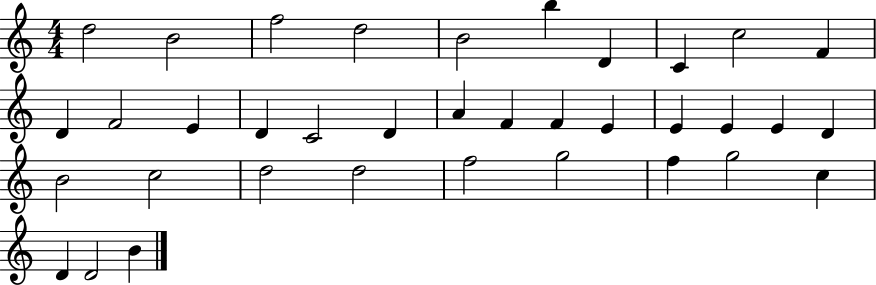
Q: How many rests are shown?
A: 0